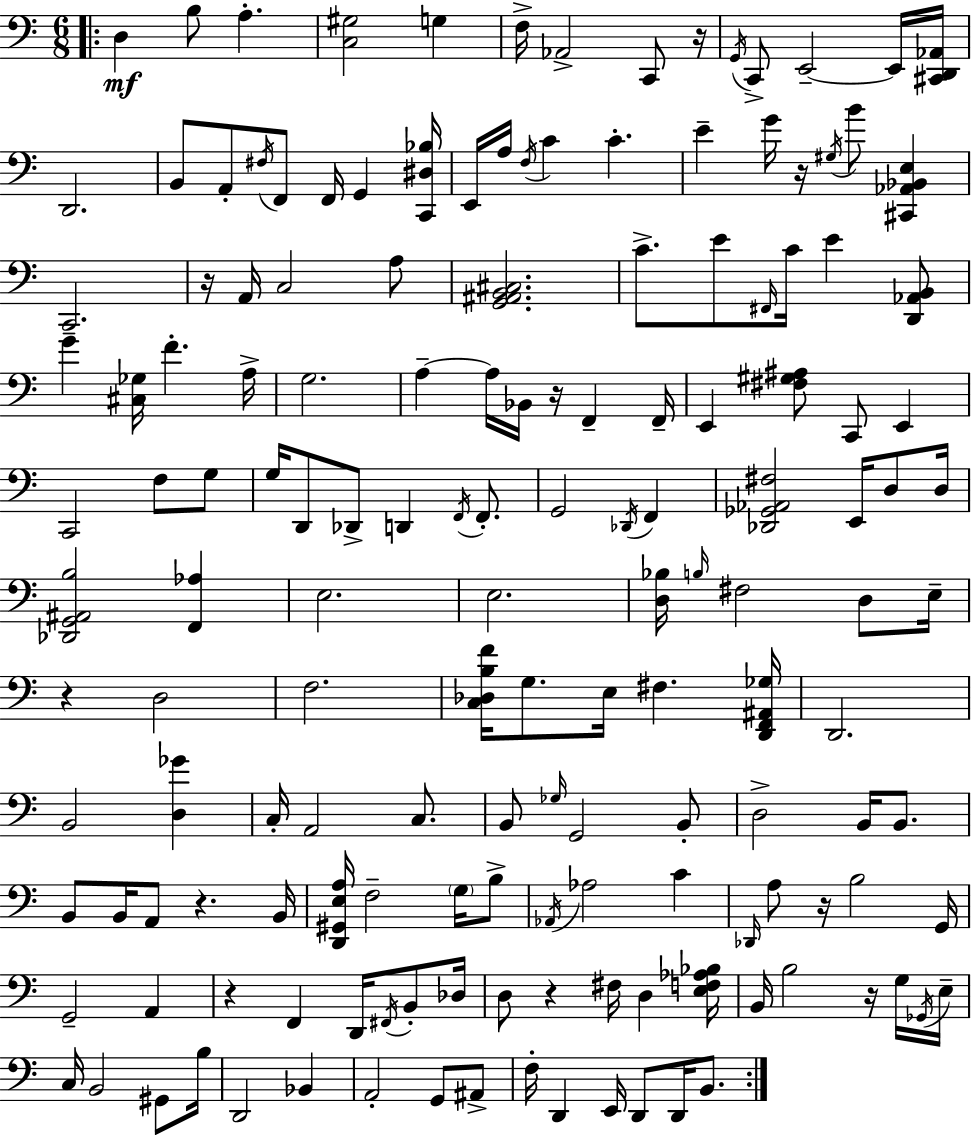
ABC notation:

X:1
T:
M:6/8
L:1/8
K:Am clef=bass
|: !mf!D,2 B, .A,3 | [C,^G,]4 =G,2 | !accent!F,/2 !accent!_A,,4 C,, z/2 | {/G,,/2} !accent!C,, !tenuto!E,,4- E,,/2 [^C,,D,,_A,,]/2 |
D,,6 | B,, .A,, {/^F,/2} =F,, =F,,/2 G,,2 [C,,^D,_B,]/2 | E,,/2 A,/2 {/F,/2} C2 .C3 | !tenuto!E2 G/2 z/2 {/^G,/2} B [^C,,_A,,_B,,E,]2 |
!tenuto!C,,6 | z/2 A,,/2 C,4 A, | [G,,^A,,B,,^C,]6 | !accent!C3/2 E {^F,,/2} C/2 E2 [D,,_A,,B,,] |
G2 [^C,_G,]/2 .F3 !accent!A,/2 | G,6 | !tenuto!A,2- A,/2 _B,,/2 z/2 !tenuto!F,,2 !tenuto!F,,/2 | E,,2 [^F,^G,^A,] C,, E,,2 |
C,,4 F, G, | G,/2 D,, !accent!_D,, =D,,2 {/F,,/2} .F,,3/2 | G,,4 {/_D,,/2} F,,2 | [_D,,_G,,_A,,^F,]4 E,,/2 =D, =D,/2 |
[_D,,G,,^A,,B,]4 [F,,_A,]2 | E,6 | E,6 | [D,_B,]/2 {=B,/2} ^F,4 D, !tenuto!E,/2 |
z2 D,4 | F,6 | [C,_D,B,F]/2 G,3/2 E,/2 ^F,3 [=D,,=F,,^A,,_G,]/2 | D,,6 |
B,,4 [D,_G]2 | .C,/2 A,,4 C,3/2 | B,, {_G,/2} =G,,4 .B,, | !accent!D,4 B,,/2 B,,3/2 |
B,, B,,/2 A,, z3 B,,/2 | [D,,^G,,E,A,]/2 !tenuto!F,4 =G,/2 !accent!B, | {/_A,,/2} _A,4 C2 | {_D,,/2} A, z/2 B,4 G,,/2 |
!tenuto!G,,4 A,,2 | z2 F,,2 D,,/2 {/^F,,/2} .B,, _D,/2 | D, z2 ^F,/2 D,2 [E,=F,_A,_B,]/2 | B,,/2 B,4 z/2 G,/2 {/_G,,/2} !tenuto!E,/2 |
C,/2 B,,4 ^G,, B,/2 | D,,4 _B,,2 | .A,,4 G,, !accent!^A,, | .F,/2 D,,2 E,,/2 D,, D,,/2 B,,3/2 :|